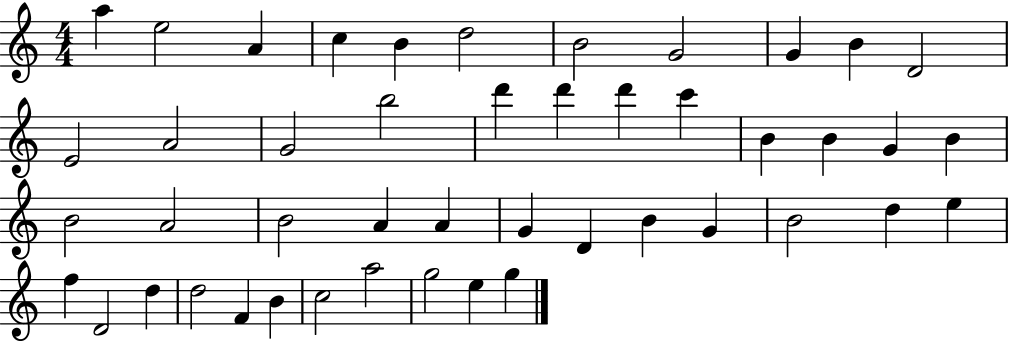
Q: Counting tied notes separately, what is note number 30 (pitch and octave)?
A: D4